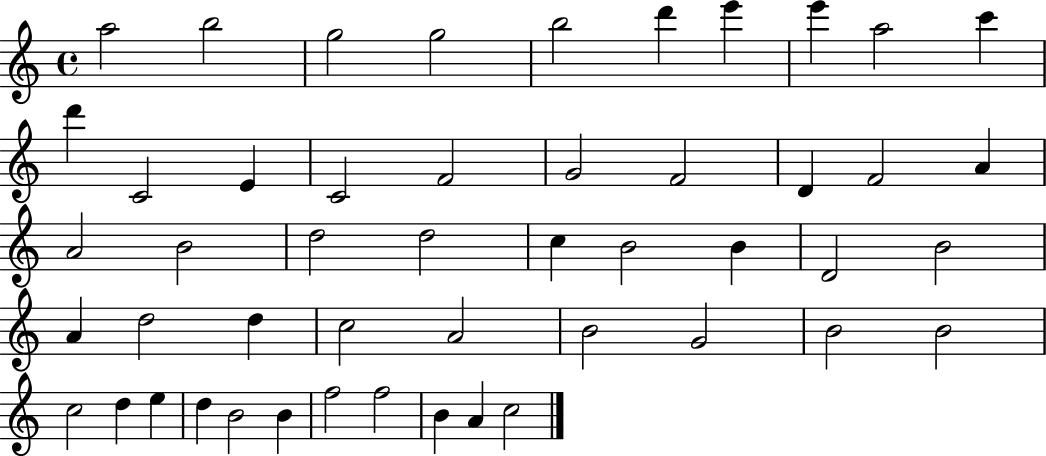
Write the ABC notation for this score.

X:1
T:
M:C
L:1/8
K:C
a4 b4 | g4 g4 | b4 d'2 e'2 | e'2 a4 c'2 |
d'2 C4 E2 | C4 F4 | G4 F4 | D2 F4 A2 |
A4 B4 | d4 d4 | c2 B4 B2 | D4 B4 |
A2 d4 d2 | c4 A4 | B4 G4 | B4 B4 |
c4 d2 e2 | d2 B4 B2 | f4 f4 | B2 A2 c4 |]